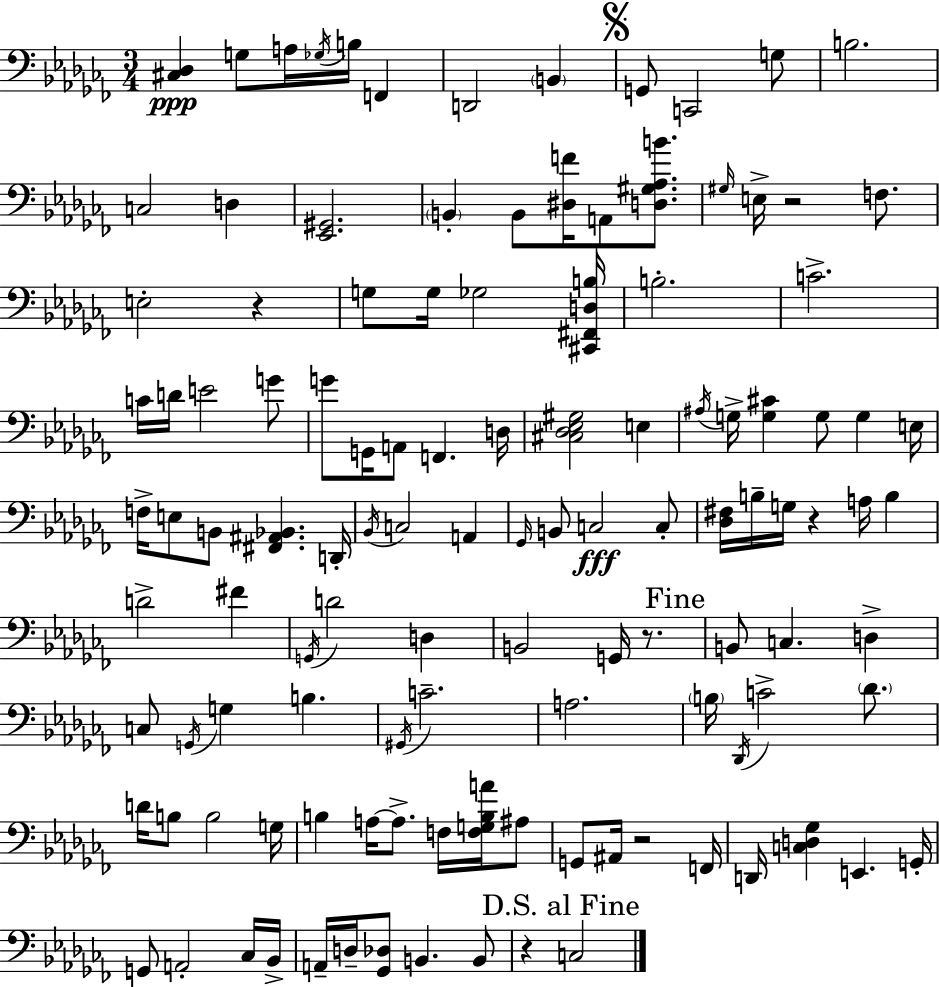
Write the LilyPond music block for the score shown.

{
  \clef bass
  \numericTimeSignature
  \time 3/4
  \key aes \minor
  <cis des>4\ppp g8 a16 \acciaccatura { ges16 } b16 f,4 | d,2 \parenthesize b,4 | \mark \markup { \musicglyph "scripts.segno" } g,8 c,2 g8 | b2. | \break c2 d4 | <ees, gis,>2. | \parenthesize b,4-. b,8 <dis f'>16 a,8 <d gis aes b'>8. | \grace { gis16 } e16-> r2 f8. | \break e2-. r4 | g8 g16 ges2 <cis, fis, d b>16 | b2.-. | c'2.-> | \break c'16 d'16 e'2 g'8 | g'8 g,16 a,8 f,4. d16 | <cis des ees gis>2 e4 | \acciaccatura { ais16 } g16-> <g cis'>4 g8 g4 e16 | \break f16-> e8 b,8 <fis, ais, bes,>4. d,16-. | \acciaccatura { bes,16 } c2 a,4 | \grace { ges,16 } b,8 c2\fff c8-. | <des fis>16 b16-- g16 r4 a16 b4 | \break d'2-> fis'4 | \acciaccatura { g,16 } d'2 d4 | b,2 g,16 r8. | \once \override Score.RehearsalMark.break-visibility = #begin-of-line-invisible \once \override Score.RehearsalMark.self-alignment-X = #RIGHT \mark "Fine" b,8 c4. d4-> | \break c8 \acciaccatura { g,16 } g4 b4. | \acciaccatura { gis,16 } c'2.-- | a2. | \parenthesize b16 \acciaccatura { des,16 } c'2-> \parenthesize des'8. | \break d'16 b8 b2 g16 | b4 a16~ a8.-> f16 <f g b a'>16 ais8 | g,8 ais,16 r2 f,16 | d,16 <c d ges>4 e,4. g,16-. | \break g,8 a,2-. ces16 bes,16-> | a,16-- d16-- <ges, des>8 b,4. b,8 | r4 c2 | \once \override Score.RehearsalMark.break-visibility = #begin-of-line-invisible \once \override Score.RehearsalMark.self-alignment-X = #RIGHT \mark "D.S. al Fine" \bar "|."
}